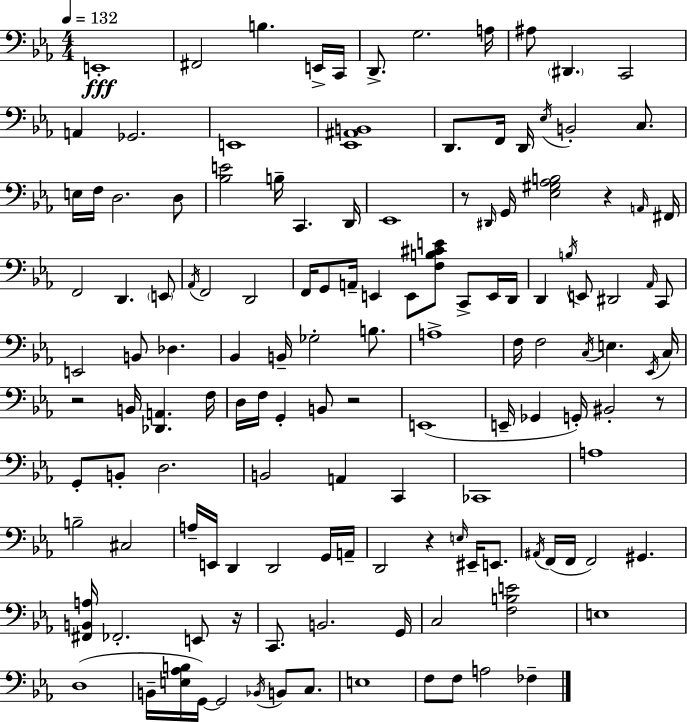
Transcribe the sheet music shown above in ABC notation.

X:1
T:
M:4/4
L:1/8
Q:1/4=132
K:Cm clef=bass
!fff!.=E,,8 | ^F,,4 =B,3 !accent!=E,,/2 C,,/2 | !accent!D,,3/2 G,6 =A,/2 | ^A, ^D,,3 C,,4 |
=A,,2 _G,,6 | =E,,8 | [E,,^A,,=B,,]8 | D,,3/2 F,,/2 D,,/2 {/E,/2} .=B,,4 C,3/2 |
=E,/2 F,/2 D,6 D, | [B,=E]4 !tenuto!=B,/2 C,,3 D,,/2 | E,,8 | z {^D,,/2} G,,/2 [E,^G,A,=B,]4 z2 {=A,,/2} ^F,,/2 |
F,,4 D,,3 =E,, | {/A,,/2} F,,4 D,,4 | F,,/2 G,, !tenuto!=A,,/2 =E,,2 =E,, [F,=B,^C=E] !accent!=C,, =E,,/2 D,,/2 | D,,2 {/=B,/2} =E,, ^D,,4 {A,,/2} C,, |
=E,,4 =B,, _D,3 | B,,2 !tenuto!=B,,/2 ._G,4 =B,3/2 | !accent!=A,8 | F,/2 F,4 {/C,/2} =E,3 {/_E,,/2} C,/2 |
z4 =B,,/2 [_D,,=A,,]3 F,/2 | D,/2 F,/2 .G,,2 =B,, z4 | (=E,,8 | !tenuto!=E,,/2 _G,,2 .=G,,/2) .^B,,4 z |
.G,, .=B,, D,6 | =B,,4 =A,,2 C,,2 | _C,,8 | =A,8 |
!tenuto!=B,4 ^C,4 | !tenuto!=A,/2 =E,,/2 D,,2 D,,4 G,,/2 !tenuto!=A,,/2 | D,,4 z2 {=E,/2} !tenuto!^E,,/2 =E,,3/2 | {/^A,,/2} (F,,/2 F,,/2 F,,4) ^G,,3 |
[^F,,=B,,=A,]/2 ._F,,6 =E,, z/2 | C,,3/2 =B,,6 G,,/2 | C,4 [F,=B,=E]4 | =E,8 |
(D,8 | !tenuto!=B,,/2 [=E,A,=B,]/2 G,,/2-) G,,4 {/_B,,/2} =B,, C,3/2 | =E,8 | F, F, =A,4 !tenuto!_F,2 |]